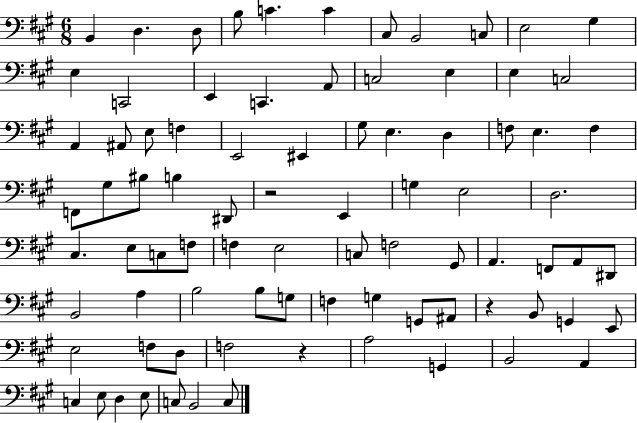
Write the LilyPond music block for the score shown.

{
  \clef bass
  \numericTimeSignature
  \time 6/8
  \key a \major
  b,4 d4. d8 | b8 c'4. c'4 | cis8 b,2 c8 | e2 gis4 | \break e4 c,2 | e,4 c,4. a,8 | c2 e4 | e4 c2 | \break a,4 ais,8 e8 f4 | e,2 eis,4 | gis8 e4. d4 | f8 e4. f4 | \break f,8 gis8 bis8 b4 dis,8 | r2 e,4 | g4 e2 | d2. | \break cis4. e8 c8 f8 | f4 e2 | c8 f2 gis,8 | a,4. f,8 a,8 dis,8 | \break b,2 a4 | b2 b8 g8 | f4 g4 g,8 ais,8 | r4 b,8 g,4 e,8 | \break e2 f8 d8 | f2 r4 | a2 g,4 | b,2 a,4 | \break c4 e8 d4 e8 | c8 b,2 c8 | \bar "|."
}